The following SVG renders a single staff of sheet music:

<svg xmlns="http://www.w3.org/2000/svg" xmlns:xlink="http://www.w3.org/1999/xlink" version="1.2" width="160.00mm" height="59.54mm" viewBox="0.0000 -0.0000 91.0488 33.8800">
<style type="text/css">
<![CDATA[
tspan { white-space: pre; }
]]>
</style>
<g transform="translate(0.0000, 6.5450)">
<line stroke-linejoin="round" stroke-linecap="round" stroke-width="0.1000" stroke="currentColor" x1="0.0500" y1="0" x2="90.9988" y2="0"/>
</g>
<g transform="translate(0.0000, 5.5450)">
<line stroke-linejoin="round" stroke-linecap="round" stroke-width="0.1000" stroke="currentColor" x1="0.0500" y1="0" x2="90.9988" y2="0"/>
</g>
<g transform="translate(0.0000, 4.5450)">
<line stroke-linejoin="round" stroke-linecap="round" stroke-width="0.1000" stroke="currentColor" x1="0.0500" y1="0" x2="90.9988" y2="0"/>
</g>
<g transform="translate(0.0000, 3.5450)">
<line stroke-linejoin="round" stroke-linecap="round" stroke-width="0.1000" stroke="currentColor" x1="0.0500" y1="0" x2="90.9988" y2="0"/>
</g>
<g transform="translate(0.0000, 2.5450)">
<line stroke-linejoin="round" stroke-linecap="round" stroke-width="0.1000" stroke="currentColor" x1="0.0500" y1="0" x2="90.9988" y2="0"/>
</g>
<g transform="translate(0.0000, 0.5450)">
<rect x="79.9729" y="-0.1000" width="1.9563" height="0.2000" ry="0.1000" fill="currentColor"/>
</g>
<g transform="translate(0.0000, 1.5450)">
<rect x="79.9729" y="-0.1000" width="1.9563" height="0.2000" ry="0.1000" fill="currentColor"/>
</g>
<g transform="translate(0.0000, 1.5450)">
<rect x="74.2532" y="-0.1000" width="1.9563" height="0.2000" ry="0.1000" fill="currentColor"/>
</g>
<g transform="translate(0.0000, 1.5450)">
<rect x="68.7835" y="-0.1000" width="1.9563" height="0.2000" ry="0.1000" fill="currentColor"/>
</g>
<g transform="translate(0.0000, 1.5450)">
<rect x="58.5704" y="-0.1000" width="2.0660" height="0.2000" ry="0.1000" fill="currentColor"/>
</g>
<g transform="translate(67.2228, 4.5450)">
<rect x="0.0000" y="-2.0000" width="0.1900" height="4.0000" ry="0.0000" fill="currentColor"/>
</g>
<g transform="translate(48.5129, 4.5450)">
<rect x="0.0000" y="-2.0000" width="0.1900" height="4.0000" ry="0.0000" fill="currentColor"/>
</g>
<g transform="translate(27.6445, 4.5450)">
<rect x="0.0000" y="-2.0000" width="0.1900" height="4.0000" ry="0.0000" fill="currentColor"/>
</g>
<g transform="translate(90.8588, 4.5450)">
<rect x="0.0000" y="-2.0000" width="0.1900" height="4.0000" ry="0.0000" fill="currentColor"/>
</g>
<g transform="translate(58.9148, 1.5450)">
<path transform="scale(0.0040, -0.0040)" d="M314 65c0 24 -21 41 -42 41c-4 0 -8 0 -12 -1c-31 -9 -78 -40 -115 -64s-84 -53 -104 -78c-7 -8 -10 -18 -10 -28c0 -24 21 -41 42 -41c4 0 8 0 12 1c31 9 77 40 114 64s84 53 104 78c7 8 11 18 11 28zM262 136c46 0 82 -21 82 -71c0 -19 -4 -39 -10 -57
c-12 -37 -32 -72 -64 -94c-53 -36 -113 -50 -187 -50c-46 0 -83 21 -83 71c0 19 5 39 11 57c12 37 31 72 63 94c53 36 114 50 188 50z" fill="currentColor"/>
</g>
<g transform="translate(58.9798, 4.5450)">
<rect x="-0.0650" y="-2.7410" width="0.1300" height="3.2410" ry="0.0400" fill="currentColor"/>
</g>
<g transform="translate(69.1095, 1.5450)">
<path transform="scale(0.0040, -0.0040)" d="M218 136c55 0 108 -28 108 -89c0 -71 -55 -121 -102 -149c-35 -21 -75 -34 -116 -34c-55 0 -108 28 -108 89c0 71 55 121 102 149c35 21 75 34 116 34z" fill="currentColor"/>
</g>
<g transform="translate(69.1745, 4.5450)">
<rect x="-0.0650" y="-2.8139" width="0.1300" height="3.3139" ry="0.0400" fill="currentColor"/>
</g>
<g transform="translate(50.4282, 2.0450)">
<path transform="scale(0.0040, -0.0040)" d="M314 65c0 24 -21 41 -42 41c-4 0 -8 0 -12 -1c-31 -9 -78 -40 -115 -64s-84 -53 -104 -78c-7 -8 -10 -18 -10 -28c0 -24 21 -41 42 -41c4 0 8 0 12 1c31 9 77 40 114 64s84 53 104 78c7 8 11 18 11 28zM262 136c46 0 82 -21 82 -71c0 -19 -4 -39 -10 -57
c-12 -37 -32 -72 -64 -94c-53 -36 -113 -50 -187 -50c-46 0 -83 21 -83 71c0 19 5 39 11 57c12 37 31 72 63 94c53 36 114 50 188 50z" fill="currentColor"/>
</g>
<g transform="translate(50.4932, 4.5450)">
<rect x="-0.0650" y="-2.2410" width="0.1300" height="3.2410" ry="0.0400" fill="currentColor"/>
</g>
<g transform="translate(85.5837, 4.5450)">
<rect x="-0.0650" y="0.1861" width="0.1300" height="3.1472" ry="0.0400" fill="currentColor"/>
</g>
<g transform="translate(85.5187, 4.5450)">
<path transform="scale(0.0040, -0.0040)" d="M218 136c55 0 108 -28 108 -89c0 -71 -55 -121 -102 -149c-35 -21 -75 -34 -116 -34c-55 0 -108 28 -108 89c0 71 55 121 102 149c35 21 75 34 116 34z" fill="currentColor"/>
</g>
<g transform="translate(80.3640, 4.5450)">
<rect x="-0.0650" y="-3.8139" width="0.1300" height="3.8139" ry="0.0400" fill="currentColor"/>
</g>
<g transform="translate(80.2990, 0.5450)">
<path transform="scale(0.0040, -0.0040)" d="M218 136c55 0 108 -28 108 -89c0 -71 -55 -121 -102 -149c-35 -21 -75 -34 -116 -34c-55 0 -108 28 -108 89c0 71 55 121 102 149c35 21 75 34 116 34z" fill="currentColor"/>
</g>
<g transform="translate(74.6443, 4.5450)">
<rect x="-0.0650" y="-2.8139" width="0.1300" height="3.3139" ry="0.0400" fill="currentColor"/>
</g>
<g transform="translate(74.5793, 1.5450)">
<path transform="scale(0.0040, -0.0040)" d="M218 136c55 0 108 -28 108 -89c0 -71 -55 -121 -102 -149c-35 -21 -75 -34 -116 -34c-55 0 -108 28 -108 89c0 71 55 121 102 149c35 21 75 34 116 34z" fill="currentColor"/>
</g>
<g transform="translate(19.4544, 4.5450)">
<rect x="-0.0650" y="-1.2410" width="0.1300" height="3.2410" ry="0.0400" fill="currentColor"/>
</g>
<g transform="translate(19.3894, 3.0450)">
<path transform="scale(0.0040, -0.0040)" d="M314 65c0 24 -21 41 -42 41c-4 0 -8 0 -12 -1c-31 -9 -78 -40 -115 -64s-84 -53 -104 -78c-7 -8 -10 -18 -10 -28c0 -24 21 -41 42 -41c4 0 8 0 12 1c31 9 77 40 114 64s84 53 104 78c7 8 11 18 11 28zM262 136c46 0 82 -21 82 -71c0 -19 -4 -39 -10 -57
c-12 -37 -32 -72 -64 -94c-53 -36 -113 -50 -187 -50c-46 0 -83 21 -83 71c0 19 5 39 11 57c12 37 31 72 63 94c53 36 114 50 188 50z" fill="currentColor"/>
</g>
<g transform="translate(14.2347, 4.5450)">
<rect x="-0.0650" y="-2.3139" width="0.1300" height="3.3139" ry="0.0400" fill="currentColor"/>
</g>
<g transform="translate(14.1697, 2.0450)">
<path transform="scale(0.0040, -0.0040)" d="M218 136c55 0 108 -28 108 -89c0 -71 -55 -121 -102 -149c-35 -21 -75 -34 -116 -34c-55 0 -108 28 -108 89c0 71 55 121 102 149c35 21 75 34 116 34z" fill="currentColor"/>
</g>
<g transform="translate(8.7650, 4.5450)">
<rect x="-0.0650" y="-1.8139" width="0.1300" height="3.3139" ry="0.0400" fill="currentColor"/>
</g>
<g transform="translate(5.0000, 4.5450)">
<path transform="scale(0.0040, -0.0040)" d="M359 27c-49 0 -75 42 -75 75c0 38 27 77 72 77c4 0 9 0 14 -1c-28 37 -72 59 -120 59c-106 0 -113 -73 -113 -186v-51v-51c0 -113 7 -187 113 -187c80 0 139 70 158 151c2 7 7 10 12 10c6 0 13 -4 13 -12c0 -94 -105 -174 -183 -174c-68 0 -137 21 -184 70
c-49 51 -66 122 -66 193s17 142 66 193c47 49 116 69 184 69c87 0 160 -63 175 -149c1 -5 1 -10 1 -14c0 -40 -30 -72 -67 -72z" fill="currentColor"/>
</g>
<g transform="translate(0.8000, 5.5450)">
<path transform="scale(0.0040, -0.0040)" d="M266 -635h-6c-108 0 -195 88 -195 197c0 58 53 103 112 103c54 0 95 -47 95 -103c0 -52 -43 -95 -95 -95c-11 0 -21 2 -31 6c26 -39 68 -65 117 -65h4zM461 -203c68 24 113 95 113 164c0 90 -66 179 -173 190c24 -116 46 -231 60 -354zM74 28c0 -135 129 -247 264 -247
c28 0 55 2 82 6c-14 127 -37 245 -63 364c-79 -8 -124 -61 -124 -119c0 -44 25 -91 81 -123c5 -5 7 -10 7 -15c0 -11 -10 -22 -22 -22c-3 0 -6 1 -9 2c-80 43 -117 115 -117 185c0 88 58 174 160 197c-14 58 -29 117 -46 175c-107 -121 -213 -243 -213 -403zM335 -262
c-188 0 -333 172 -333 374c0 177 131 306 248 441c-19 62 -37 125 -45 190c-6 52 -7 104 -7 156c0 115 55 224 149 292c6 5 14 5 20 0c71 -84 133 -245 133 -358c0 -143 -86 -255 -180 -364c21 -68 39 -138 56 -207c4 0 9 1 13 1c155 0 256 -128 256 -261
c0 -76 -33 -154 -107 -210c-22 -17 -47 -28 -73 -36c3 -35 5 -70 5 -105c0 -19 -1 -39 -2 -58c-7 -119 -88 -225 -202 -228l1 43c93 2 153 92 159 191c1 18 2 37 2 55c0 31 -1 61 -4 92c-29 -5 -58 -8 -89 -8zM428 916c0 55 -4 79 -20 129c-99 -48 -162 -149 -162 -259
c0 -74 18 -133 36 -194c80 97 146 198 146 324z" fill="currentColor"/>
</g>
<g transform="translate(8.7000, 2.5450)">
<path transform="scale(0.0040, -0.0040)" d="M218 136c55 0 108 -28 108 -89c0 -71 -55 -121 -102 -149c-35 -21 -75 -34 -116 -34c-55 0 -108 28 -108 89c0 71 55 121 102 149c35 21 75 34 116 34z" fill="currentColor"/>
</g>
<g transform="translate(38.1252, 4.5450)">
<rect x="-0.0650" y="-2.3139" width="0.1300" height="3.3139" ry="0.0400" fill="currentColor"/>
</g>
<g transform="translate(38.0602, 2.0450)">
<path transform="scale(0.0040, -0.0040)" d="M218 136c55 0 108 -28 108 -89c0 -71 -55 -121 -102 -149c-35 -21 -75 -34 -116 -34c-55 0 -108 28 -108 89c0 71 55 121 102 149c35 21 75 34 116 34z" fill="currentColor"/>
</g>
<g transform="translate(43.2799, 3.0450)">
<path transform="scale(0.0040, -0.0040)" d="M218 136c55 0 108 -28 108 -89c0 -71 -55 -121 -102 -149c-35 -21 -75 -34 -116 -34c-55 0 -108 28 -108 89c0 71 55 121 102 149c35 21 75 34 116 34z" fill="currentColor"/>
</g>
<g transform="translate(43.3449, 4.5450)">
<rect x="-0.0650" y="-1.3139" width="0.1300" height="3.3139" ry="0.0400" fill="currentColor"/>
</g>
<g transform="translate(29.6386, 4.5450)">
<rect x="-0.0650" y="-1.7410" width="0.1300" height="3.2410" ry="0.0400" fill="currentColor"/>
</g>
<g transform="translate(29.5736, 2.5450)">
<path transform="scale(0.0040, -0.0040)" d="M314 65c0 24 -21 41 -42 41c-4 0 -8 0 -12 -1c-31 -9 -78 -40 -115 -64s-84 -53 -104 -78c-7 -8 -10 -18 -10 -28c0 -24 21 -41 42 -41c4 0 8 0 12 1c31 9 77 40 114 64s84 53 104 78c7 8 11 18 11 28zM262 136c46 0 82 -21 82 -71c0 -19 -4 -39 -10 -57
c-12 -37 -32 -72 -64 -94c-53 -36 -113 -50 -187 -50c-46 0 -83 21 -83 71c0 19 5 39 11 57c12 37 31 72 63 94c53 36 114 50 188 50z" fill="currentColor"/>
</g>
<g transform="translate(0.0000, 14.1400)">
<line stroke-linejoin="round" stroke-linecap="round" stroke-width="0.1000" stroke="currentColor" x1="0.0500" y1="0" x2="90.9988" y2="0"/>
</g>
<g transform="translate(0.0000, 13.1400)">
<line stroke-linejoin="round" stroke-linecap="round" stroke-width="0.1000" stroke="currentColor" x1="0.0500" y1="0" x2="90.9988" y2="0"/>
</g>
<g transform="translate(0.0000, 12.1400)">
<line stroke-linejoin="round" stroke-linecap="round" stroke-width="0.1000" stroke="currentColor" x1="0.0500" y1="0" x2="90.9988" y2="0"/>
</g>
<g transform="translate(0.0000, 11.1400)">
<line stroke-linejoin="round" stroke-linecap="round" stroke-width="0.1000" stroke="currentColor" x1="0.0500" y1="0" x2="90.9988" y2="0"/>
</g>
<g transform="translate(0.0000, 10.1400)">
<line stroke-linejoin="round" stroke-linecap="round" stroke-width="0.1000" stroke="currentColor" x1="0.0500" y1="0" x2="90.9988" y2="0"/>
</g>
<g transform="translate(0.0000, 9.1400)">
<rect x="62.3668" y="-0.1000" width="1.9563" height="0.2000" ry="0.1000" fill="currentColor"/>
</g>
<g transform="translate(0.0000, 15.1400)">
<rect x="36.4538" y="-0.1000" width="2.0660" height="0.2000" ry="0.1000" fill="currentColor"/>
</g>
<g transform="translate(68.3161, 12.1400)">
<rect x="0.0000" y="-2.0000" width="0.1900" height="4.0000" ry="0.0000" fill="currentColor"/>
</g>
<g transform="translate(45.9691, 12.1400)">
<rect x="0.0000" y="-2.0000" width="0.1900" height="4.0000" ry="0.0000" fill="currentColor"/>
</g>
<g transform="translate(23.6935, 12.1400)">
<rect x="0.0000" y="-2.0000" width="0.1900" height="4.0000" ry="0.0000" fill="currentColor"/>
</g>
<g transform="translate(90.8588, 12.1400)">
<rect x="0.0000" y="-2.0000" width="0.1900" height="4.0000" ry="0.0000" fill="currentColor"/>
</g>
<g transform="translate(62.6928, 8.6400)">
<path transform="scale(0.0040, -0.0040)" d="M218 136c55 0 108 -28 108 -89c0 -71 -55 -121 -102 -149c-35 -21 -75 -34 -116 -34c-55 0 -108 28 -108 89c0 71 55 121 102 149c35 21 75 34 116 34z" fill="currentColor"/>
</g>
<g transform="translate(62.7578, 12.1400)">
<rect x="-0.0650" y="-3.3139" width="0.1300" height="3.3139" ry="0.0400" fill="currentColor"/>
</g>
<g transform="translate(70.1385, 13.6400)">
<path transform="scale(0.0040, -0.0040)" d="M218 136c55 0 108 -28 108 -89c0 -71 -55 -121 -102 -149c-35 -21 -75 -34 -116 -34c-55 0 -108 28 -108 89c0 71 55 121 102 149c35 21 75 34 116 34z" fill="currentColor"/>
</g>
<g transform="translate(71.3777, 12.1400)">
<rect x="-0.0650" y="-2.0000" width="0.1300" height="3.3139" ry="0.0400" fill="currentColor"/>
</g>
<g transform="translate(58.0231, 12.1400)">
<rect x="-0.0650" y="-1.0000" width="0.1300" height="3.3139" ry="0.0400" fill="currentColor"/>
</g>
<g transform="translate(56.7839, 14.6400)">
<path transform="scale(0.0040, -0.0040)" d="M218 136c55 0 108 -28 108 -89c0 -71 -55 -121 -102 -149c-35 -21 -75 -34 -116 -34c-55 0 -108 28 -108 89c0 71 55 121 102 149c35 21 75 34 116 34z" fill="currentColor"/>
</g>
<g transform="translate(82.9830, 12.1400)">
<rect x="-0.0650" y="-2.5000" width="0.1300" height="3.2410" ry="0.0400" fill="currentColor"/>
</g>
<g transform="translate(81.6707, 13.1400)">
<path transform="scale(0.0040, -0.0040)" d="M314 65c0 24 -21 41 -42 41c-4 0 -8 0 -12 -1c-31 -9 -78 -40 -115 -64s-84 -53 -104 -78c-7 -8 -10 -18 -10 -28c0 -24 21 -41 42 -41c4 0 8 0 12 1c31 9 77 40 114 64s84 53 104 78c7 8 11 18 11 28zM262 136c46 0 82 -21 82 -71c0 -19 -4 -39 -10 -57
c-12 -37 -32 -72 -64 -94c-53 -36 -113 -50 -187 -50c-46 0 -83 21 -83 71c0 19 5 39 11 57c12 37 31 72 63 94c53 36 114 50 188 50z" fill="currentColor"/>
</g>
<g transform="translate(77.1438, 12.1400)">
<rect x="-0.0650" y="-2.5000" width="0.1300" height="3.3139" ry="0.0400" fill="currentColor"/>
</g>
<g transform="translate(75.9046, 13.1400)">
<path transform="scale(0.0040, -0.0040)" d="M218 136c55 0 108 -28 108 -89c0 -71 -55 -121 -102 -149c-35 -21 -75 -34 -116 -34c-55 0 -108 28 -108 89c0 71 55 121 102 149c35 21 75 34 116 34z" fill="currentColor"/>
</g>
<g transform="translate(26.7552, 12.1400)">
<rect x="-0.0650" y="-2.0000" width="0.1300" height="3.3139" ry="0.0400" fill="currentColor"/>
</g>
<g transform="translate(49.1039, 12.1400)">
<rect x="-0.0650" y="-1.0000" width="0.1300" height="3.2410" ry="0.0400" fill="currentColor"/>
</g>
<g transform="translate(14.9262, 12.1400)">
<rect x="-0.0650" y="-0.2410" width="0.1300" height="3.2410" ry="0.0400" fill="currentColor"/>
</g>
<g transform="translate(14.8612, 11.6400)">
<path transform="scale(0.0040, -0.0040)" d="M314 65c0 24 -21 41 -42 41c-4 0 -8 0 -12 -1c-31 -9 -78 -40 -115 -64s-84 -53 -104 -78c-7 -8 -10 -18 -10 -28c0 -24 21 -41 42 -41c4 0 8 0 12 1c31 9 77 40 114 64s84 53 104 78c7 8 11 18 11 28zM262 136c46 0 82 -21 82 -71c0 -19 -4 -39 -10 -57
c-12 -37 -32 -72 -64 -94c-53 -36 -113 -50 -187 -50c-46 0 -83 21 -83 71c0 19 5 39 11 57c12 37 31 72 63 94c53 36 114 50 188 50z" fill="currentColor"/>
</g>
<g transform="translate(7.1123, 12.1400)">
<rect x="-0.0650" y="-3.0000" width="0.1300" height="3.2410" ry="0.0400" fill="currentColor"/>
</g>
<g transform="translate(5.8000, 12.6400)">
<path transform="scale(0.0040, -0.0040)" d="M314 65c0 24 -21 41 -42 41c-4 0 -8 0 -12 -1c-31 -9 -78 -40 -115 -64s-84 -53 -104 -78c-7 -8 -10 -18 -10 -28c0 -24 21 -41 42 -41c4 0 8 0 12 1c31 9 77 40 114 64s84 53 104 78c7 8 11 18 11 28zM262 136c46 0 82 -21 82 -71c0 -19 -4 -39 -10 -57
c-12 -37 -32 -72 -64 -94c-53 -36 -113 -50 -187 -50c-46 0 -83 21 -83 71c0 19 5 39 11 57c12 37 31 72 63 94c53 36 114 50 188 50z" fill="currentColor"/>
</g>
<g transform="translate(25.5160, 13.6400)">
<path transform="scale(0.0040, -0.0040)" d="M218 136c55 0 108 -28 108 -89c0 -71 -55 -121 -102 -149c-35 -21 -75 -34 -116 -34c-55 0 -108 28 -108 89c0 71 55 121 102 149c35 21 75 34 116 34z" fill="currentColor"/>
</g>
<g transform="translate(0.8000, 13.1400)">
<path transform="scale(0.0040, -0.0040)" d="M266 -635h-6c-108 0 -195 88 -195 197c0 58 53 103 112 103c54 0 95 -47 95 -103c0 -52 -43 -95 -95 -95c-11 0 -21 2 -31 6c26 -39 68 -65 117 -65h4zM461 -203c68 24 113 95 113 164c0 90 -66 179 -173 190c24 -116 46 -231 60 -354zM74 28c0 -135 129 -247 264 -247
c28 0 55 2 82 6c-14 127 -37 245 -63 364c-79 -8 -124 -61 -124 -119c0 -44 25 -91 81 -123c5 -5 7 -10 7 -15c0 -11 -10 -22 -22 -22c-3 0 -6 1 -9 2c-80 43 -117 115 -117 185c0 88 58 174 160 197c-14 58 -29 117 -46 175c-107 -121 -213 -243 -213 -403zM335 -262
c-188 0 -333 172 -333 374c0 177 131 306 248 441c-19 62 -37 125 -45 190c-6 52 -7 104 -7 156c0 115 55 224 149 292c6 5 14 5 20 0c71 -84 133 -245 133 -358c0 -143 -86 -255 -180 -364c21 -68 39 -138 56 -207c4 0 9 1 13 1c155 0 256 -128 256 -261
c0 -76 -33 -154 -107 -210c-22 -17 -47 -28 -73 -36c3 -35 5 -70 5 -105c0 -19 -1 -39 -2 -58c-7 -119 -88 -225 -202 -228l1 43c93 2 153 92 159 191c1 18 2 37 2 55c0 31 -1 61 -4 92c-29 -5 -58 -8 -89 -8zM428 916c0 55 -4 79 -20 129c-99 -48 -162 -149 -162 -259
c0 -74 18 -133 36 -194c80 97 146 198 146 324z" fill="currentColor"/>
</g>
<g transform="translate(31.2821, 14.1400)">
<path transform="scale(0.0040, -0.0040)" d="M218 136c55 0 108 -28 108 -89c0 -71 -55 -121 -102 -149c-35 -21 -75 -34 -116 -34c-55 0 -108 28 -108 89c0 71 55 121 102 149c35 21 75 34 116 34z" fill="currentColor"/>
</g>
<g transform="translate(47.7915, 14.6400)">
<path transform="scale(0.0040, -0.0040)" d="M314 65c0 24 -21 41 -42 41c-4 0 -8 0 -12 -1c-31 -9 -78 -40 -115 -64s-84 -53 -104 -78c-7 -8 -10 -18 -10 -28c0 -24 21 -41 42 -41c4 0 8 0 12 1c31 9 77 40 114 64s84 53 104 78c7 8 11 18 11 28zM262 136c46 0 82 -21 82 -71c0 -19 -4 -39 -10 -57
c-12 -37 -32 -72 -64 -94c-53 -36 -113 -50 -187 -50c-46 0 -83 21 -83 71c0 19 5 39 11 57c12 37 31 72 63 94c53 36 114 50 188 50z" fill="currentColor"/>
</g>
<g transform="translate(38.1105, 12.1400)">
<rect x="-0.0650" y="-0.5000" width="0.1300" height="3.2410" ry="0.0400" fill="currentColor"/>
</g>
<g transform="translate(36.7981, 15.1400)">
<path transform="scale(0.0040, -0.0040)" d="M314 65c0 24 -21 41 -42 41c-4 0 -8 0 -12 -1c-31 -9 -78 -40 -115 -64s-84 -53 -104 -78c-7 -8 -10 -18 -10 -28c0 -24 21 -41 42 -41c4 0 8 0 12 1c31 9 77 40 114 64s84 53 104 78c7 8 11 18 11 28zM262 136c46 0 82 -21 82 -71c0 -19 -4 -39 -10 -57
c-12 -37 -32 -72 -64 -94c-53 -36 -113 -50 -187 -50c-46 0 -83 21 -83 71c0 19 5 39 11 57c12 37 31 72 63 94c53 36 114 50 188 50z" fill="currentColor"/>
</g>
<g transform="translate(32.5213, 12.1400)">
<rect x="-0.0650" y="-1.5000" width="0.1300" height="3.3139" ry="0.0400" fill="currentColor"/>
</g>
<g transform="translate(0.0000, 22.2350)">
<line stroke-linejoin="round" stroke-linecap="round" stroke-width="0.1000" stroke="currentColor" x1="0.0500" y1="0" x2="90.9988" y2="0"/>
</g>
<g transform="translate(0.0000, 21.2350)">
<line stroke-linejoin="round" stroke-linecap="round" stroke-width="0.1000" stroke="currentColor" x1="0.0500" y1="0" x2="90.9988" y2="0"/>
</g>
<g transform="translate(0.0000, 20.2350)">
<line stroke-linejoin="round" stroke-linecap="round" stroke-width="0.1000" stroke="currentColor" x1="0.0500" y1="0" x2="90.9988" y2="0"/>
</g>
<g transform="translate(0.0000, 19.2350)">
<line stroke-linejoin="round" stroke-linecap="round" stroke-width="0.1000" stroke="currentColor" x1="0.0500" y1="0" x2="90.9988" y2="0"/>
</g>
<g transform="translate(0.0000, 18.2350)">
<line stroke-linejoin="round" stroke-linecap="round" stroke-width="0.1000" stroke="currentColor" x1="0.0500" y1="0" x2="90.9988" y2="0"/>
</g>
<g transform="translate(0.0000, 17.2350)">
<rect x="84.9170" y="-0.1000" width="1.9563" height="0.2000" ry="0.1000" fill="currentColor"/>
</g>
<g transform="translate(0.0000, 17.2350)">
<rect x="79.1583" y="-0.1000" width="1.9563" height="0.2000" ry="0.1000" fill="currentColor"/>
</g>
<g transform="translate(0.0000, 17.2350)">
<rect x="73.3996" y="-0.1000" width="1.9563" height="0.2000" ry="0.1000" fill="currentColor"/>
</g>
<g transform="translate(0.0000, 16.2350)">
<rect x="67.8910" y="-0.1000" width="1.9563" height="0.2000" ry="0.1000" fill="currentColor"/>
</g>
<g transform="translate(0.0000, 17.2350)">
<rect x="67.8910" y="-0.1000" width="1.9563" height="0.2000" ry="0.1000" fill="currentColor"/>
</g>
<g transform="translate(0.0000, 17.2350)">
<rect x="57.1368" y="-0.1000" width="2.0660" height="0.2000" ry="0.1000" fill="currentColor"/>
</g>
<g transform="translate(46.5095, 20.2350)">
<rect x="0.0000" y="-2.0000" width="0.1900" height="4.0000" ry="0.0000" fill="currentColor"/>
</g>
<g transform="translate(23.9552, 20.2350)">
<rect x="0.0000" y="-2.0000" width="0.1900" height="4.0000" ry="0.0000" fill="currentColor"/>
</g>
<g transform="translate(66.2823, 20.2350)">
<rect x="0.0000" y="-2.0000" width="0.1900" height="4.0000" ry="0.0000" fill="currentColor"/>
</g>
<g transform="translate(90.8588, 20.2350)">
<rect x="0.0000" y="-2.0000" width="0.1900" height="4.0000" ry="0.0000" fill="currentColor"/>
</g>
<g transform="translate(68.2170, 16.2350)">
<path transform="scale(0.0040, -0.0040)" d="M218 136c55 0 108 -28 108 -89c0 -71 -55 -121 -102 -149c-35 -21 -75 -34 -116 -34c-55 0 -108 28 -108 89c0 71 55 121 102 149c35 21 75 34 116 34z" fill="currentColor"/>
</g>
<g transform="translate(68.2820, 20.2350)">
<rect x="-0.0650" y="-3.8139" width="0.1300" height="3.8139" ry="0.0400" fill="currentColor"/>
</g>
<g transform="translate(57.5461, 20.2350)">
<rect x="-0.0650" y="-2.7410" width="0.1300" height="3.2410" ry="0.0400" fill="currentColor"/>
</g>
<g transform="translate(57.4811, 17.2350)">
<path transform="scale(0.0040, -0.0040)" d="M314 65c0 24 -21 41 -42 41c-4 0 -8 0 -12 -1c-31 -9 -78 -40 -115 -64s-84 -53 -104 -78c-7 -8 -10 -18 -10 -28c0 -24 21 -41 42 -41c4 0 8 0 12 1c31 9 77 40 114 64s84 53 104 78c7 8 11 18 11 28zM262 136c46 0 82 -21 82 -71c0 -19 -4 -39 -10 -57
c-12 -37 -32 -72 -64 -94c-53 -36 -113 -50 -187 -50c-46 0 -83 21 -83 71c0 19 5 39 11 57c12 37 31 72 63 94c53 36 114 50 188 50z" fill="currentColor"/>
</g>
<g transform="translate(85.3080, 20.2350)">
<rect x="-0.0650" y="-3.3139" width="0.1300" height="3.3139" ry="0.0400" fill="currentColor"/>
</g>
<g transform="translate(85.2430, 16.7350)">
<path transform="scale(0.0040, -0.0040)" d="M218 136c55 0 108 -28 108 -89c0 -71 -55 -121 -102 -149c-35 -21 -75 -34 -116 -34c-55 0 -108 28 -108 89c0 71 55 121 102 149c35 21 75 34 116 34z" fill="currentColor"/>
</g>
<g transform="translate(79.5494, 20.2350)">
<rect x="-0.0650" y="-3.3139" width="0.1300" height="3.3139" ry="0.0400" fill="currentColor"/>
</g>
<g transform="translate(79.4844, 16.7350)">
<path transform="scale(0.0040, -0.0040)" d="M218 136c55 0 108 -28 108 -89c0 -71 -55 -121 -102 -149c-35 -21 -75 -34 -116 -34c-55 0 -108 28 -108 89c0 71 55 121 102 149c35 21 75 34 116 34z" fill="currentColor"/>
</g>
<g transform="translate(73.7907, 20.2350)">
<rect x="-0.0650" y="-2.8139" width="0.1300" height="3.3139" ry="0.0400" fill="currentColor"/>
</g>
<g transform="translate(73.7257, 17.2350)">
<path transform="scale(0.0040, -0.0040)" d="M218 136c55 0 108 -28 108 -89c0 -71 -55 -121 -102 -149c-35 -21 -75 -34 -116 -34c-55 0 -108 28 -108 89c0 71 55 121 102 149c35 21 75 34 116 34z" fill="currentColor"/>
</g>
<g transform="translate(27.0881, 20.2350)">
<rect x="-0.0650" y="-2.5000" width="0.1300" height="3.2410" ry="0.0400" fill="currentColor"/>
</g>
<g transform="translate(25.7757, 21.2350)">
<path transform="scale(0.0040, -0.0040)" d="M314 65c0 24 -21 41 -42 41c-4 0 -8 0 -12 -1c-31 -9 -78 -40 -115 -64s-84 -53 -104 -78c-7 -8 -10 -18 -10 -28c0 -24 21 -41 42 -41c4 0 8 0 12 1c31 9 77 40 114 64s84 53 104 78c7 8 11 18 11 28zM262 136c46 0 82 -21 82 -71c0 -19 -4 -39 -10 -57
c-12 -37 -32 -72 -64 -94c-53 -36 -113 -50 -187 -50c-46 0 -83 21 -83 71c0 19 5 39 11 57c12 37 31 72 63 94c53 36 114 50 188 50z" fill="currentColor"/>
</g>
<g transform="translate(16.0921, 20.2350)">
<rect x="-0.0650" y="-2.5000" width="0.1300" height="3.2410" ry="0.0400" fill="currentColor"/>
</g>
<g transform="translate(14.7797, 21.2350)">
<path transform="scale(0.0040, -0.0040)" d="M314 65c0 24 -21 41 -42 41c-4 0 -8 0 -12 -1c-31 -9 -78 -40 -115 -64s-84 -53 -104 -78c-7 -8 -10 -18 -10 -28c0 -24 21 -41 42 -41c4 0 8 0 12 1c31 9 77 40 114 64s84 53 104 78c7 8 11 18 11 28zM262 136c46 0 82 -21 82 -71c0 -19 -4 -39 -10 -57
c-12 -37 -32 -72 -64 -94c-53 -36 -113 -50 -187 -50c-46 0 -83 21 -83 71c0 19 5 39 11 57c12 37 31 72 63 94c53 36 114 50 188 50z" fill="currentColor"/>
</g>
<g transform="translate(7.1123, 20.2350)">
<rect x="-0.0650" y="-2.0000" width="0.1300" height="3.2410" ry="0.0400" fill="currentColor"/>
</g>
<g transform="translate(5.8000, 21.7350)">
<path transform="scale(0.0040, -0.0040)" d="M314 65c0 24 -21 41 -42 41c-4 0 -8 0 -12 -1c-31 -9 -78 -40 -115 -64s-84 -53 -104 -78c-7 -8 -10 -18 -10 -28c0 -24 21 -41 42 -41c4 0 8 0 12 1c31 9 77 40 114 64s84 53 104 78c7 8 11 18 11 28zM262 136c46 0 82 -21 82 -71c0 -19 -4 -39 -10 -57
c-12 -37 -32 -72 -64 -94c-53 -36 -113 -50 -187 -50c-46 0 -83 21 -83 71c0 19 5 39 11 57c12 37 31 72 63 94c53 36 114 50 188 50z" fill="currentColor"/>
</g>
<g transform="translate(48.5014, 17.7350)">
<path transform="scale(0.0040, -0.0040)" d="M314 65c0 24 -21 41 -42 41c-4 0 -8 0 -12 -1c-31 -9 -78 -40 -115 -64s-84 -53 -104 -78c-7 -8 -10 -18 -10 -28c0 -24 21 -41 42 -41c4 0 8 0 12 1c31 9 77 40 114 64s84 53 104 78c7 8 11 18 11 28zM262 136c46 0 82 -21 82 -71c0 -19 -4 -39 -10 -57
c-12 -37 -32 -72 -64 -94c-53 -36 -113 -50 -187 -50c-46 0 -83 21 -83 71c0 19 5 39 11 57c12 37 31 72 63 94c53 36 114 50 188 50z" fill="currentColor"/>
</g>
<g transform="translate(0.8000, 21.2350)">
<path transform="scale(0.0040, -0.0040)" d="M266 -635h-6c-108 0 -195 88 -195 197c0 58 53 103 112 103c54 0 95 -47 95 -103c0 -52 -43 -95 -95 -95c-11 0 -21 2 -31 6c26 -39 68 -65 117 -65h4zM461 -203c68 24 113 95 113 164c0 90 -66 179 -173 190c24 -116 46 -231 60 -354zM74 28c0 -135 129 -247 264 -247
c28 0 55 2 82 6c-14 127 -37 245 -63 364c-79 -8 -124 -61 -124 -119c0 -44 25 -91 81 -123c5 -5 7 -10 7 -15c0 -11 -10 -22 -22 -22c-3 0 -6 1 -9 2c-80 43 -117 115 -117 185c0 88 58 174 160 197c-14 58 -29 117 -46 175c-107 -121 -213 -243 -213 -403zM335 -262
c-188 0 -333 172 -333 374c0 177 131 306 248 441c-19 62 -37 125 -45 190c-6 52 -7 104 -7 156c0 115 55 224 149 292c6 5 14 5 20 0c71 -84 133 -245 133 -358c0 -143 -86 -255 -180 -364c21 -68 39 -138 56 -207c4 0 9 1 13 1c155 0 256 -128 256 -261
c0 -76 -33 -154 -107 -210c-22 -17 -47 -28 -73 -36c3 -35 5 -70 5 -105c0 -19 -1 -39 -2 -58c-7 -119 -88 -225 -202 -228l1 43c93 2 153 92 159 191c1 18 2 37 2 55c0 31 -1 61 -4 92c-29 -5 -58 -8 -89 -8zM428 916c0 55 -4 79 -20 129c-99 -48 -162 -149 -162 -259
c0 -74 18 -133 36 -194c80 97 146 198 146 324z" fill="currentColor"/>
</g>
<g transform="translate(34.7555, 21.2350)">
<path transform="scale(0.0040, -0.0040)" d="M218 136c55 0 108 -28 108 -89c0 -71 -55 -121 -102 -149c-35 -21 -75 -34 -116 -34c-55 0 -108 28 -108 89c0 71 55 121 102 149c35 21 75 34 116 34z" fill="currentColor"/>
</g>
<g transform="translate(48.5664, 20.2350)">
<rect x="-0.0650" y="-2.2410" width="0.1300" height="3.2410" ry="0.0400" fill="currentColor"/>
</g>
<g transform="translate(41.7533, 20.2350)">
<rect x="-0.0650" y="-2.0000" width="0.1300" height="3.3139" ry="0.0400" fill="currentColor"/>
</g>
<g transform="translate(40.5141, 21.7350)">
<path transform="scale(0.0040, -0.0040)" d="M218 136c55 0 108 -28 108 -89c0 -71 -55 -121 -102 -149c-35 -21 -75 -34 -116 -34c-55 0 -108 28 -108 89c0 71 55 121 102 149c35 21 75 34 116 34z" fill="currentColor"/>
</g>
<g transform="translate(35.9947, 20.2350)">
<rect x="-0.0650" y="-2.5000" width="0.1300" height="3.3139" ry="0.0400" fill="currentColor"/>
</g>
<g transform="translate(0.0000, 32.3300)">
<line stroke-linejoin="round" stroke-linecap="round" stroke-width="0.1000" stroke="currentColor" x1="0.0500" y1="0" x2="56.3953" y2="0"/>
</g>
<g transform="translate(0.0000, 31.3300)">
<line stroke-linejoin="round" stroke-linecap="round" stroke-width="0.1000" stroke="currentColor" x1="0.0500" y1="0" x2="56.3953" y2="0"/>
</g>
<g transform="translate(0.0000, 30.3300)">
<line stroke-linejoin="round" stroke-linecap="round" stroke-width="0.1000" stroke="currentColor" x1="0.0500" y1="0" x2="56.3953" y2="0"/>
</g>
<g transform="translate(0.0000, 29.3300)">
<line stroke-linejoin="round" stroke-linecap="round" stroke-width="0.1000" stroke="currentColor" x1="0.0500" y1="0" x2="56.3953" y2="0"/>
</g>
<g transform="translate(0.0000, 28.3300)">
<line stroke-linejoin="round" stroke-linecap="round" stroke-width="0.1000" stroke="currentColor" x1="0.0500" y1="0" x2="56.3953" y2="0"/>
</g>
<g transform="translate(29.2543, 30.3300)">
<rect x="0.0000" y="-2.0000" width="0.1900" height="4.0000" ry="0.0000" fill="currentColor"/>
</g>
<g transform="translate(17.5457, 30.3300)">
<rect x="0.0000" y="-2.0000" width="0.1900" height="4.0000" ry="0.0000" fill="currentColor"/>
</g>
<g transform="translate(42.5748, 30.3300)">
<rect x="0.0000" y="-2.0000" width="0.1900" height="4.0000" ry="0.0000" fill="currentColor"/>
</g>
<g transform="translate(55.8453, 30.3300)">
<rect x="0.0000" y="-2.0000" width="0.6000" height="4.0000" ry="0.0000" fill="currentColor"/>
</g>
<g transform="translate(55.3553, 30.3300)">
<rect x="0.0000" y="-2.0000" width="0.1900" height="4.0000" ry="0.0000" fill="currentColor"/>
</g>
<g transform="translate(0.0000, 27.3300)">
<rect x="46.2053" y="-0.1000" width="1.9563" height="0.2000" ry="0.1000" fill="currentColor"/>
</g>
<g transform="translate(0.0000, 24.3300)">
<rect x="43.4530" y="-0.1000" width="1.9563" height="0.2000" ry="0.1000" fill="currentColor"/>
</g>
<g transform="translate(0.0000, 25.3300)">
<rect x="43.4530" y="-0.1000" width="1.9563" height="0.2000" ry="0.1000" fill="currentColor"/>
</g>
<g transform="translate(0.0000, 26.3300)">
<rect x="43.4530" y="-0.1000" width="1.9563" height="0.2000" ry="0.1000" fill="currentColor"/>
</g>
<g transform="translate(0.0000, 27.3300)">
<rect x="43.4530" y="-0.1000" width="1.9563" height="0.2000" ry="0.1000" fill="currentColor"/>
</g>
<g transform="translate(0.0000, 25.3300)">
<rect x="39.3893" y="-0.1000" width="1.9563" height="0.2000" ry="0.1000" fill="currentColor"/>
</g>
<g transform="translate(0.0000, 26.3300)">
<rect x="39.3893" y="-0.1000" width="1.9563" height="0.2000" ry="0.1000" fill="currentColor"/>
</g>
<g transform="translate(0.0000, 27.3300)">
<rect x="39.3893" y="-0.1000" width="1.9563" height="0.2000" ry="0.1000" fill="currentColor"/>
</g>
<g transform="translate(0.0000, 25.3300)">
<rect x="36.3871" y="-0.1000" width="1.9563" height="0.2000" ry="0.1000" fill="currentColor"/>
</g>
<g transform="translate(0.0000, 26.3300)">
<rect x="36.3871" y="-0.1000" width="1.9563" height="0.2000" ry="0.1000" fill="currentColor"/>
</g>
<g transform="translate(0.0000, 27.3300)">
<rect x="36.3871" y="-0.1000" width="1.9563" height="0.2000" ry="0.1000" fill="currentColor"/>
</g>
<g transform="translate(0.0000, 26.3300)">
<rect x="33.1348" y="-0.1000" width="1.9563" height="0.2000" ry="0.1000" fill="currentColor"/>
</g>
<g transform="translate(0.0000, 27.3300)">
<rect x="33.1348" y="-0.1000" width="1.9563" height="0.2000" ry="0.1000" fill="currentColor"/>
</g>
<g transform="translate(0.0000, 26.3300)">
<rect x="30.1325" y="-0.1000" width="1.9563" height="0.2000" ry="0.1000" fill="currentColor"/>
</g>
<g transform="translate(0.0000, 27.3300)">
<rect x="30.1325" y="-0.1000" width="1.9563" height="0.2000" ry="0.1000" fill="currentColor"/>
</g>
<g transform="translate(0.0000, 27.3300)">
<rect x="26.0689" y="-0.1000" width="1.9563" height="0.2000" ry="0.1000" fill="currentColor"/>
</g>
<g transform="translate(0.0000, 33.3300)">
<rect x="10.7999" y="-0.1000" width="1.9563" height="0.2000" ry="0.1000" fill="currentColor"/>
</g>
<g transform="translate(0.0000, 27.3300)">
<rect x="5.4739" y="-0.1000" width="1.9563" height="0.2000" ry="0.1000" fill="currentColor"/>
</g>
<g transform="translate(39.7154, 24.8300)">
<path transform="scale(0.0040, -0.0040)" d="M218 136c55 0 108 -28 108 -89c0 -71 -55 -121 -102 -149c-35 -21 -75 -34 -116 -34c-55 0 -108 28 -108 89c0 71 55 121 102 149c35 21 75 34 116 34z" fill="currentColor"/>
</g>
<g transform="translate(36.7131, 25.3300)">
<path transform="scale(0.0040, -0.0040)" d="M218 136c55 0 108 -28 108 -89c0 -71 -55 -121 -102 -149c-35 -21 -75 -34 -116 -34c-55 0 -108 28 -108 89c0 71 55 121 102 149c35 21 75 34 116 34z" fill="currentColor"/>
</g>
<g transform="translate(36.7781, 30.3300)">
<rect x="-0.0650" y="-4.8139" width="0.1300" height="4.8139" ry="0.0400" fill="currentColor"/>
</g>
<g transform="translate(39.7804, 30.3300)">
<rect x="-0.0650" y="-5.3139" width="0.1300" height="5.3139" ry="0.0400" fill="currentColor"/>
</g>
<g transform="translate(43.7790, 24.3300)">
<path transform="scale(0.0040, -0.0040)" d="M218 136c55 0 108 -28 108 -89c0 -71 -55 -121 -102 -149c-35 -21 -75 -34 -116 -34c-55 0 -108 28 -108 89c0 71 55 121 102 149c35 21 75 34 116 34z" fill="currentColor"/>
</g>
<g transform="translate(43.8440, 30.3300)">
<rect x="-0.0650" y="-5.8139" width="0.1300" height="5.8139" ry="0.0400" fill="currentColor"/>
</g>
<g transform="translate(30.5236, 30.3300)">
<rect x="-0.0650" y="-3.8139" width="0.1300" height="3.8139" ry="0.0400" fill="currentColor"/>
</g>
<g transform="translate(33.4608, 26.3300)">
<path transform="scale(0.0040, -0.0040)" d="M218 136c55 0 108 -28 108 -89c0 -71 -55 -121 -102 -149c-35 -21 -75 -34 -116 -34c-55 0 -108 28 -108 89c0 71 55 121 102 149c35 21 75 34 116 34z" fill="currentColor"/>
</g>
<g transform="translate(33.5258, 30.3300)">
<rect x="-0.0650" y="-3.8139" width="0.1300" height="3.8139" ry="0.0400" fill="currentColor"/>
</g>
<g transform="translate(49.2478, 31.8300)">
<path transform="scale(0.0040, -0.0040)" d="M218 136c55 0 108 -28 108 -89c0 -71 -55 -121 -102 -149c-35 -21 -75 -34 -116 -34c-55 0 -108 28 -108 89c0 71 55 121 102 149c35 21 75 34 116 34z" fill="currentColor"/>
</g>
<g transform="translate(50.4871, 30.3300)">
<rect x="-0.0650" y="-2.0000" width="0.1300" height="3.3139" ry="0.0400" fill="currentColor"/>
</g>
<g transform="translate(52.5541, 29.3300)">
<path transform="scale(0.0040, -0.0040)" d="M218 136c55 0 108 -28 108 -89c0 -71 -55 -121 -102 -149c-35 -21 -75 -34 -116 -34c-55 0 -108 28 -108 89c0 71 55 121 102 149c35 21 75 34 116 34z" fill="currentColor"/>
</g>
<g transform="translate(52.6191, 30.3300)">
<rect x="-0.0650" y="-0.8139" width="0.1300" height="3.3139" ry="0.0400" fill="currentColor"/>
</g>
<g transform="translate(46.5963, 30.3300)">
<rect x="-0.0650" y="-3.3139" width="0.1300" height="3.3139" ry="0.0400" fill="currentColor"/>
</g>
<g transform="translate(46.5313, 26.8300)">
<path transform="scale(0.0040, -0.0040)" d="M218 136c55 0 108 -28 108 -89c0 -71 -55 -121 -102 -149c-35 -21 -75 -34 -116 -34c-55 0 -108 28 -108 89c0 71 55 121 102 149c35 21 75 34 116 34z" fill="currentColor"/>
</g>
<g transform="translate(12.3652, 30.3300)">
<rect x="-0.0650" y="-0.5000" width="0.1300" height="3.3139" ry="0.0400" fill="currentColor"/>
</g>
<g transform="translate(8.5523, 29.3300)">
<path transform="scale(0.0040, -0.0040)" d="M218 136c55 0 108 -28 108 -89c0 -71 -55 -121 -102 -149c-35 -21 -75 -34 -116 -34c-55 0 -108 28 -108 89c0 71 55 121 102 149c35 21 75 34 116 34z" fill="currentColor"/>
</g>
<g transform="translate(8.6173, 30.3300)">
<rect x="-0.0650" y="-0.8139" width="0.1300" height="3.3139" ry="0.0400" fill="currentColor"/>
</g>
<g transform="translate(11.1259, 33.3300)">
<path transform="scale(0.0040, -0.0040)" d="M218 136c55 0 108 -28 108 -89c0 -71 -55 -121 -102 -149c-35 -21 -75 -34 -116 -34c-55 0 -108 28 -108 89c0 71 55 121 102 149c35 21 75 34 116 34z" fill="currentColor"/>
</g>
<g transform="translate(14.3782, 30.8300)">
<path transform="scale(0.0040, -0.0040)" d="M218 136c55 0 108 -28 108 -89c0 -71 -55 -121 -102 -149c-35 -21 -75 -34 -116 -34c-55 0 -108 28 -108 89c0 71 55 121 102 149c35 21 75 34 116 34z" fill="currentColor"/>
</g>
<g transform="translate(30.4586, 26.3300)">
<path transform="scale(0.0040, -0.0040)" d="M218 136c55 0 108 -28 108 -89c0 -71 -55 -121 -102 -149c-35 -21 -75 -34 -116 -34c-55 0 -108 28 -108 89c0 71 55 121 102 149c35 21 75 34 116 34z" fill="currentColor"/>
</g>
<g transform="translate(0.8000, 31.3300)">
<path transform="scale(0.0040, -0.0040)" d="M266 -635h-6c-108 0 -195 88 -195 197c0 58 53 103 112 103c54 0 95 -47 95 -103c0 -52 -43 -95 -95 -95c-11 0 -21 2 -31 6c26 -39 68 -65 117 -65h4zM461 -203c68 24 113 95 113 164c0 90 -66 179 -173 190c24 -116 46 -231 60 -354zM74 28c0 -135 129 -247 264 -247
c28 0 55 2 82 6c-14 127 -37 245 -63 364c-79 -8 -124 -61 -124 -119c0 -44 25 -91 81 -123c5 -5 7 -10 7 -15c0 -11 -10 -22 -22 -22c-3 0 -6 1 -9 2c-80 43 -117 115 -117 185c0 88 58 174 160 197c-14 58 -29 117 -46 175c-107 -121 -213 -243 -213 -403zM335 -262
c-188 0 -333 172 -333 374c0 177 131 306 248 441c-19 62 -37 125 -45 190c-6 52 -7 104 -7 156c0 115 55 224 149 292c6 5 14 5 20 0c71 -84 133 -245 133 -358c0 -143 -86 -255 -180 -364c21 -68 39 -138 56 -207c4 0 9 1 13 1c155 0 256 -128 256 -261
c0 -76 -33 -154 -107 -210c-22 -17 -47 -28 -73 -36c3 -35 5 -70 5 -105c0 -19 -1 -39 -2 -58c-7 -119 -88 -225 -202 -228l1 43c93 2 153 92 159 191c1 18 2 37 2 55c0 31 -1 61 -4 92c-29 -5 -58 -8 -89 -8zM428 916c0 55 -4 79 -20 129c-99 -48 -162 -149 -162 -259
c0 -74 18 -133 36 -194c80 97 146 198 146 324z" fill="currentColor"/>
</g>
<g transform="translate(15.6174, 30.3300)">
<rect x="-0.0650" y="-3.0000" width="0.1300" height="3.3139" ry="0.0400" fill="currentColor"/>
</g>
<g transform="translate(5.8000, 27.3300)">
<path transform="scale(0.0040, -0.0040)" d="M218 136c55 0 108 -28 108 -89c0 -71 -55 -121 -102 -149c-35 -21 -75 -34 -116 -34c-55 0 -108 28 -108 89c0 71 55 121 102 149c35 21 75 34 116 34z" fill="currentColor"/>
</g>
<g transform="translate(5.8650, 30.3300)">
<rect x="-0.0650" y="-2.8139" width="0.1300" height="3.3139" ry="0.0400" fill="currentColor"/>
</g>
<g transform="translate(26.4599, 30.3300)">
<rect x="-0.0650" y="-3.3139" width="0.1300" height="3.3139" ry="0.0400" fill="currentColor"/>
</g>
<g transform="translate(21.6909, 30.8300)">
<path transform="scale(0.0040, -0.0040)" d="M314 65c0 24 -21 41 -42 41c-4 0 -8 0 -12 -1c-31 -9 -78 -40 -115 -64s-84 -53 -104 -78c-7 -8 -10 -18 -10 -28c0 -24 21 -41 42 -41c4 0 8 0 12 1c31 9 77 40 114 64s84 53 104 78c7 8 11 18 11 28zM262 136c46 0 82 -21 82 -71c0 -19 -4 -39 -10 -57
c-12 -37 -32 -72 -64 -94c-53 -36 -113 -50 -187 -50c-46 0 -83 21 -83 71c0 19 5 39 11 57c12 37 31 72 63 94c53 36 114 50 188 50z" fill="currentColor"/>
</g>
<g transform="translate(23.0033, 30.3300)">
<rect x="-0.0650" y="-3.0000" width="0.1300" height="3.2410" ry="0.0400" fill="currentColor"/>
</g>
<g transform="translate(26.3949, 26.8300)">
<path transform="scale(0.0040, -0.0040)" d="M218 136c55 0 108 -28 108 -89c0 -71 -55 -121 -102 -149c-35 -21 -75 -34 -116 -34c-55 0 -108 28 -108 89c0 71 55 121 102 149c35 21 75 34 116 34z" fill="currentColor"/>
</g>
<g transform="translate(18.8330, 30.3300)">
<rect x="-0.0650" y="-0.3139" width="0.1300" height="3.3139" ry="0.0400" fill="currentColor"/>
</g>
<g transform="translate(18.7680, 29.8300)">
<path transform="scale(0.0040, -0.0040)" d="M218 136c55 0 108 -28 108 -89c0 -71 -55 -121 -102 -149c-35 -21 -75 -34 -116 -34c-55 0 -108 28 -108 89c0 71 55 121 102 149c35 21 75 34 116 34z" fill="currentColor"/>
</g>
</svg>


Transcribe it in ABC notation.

X:1
T:
M:C
L:1/8
K:C
f2 g2 e4 | f4 g2 e2 | g4 a4 | a2 a2 c'2 B2 |
A4 c4 | F2 E2 C4 | D4 D2 b2 | F2 G2 G4 |
F4 G4 | G4 G2 F2 | g4 a4 | c'2 a2 b2 b2 |
a2 d2 C2 A2 | c2 A4 b2 | c'2 c'2 e'2 f'2 | g'2 b2 F2 d2 |]